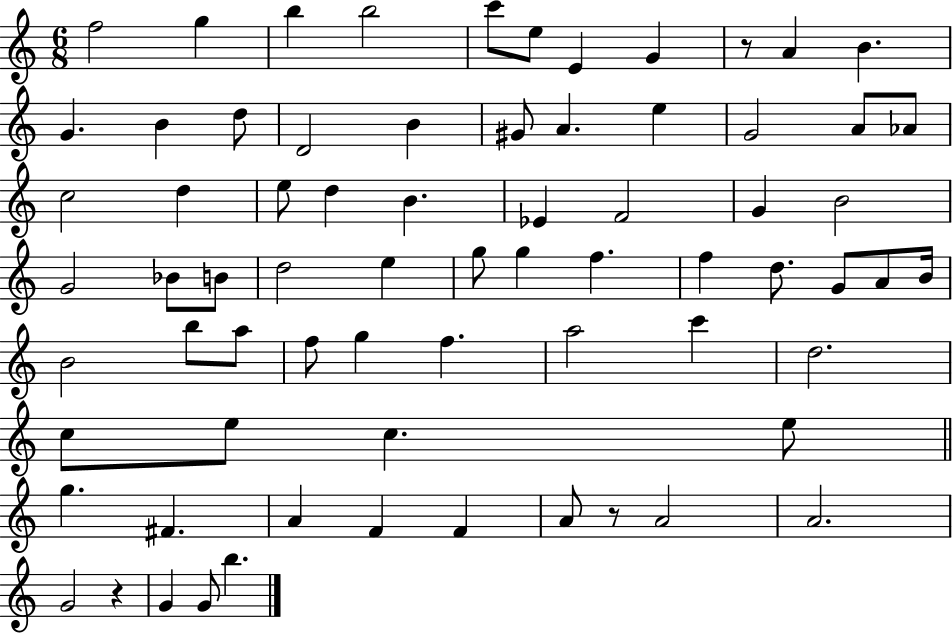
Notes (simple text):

F5/h G5/q B5/q B5/h C6/e E5/e E4/q G4/q R/e A4/q B4/q. G4/q. B4/q D5/e D4/h B4/q G#4/e A4/q. E5/q G4/h A4/e Ab4/e C5/h D5/q E5/e D5/q B4/q. Eb4/q F4/h G4/q B4/h G4/h Bb4/e B4/e D5/h E5/q G5/e G5/q F5/q. F5/q D5/e. G4/e A4/e B4/s B4/h B5/e A5/e F5/e G5/q F5/q. A5/h C6/q D5/h. C5/e E5/e C5/q. E5/e G5/q. F#4/q. A4/q F4/q F4/q A4/e R/e A4/h A4/h. G4/h R/q G4/q G4/e B5/q.